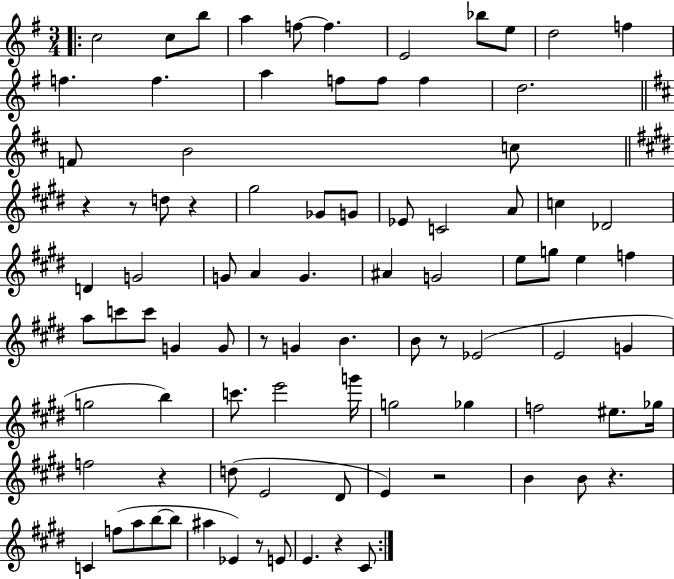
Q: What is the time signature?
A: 3/4